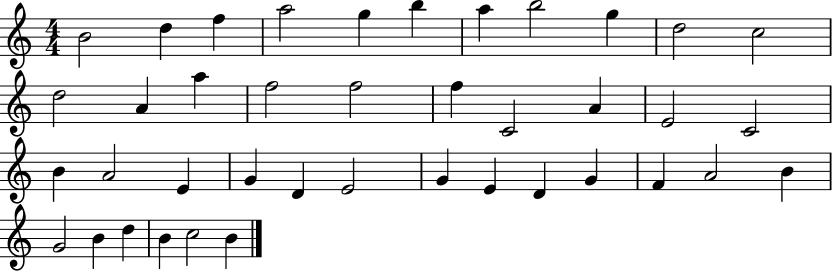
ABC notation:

X:1
T:
M:4/4
L:1/8
K:C
B4 d2 f2 | a4 g2 b2 | a2 b4 g2 | d4 c4 |
d4 A2 a2 | f4 f4 | f2 C4 A2 | E4 C4 |
B2 A4 E2 | G2 D2 E4 | G2 E2 D2 G2 | F2 A4 B2 |
G4 B2 d2 | B2 c4 B2 |]